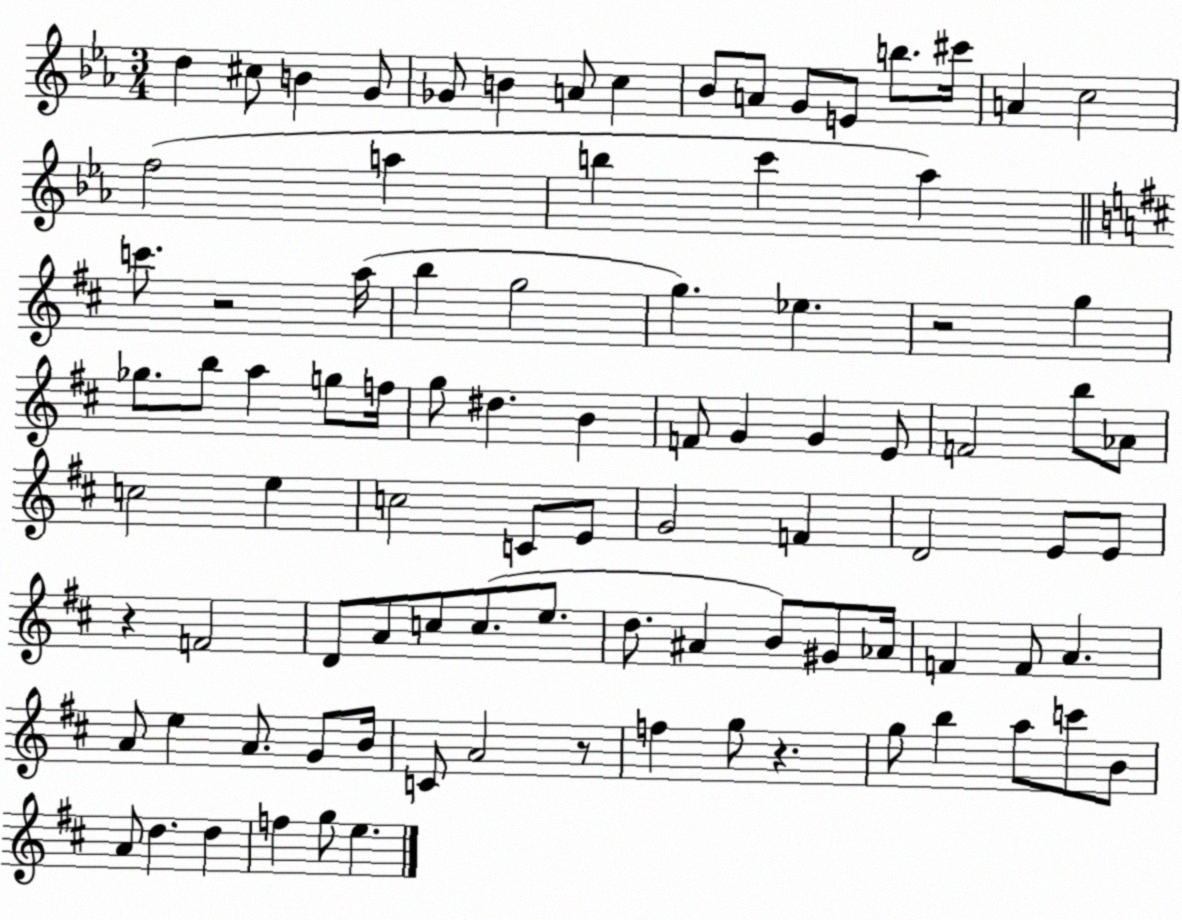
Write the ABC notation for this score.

X:1
T:
M:3/4
L:1/8
K:Eb
d2 ^c =B2 G | _G =B2 =A c2 | B =A G =E =b3/2 ^c'/2 | =A2 c4 |
(f4 =a2 | =b2 c'2 a2) ||
K:Bm
=c'3/2 z4 (a/2 | b2 g4 | g3) _e3 | z4 g2 |
_g3/2 b a2 =g =f/2 | g ^d3 B2 | =F G2 G2 E | =F4 b _A |
=c4 e2 | =c4 =C E | G4 =F2 | D4 E E |
z2 =F4 | D A =c (=c3/2 e3/2 | d3/2 ^A2 B) ^G _A/2 | =F2 =F A3 |
A e2 A3/2 G B/2 | =C A4 z | =f2 g z3 | g b2 a =c' B |
A d3 d2 | =f2 g e3 |]